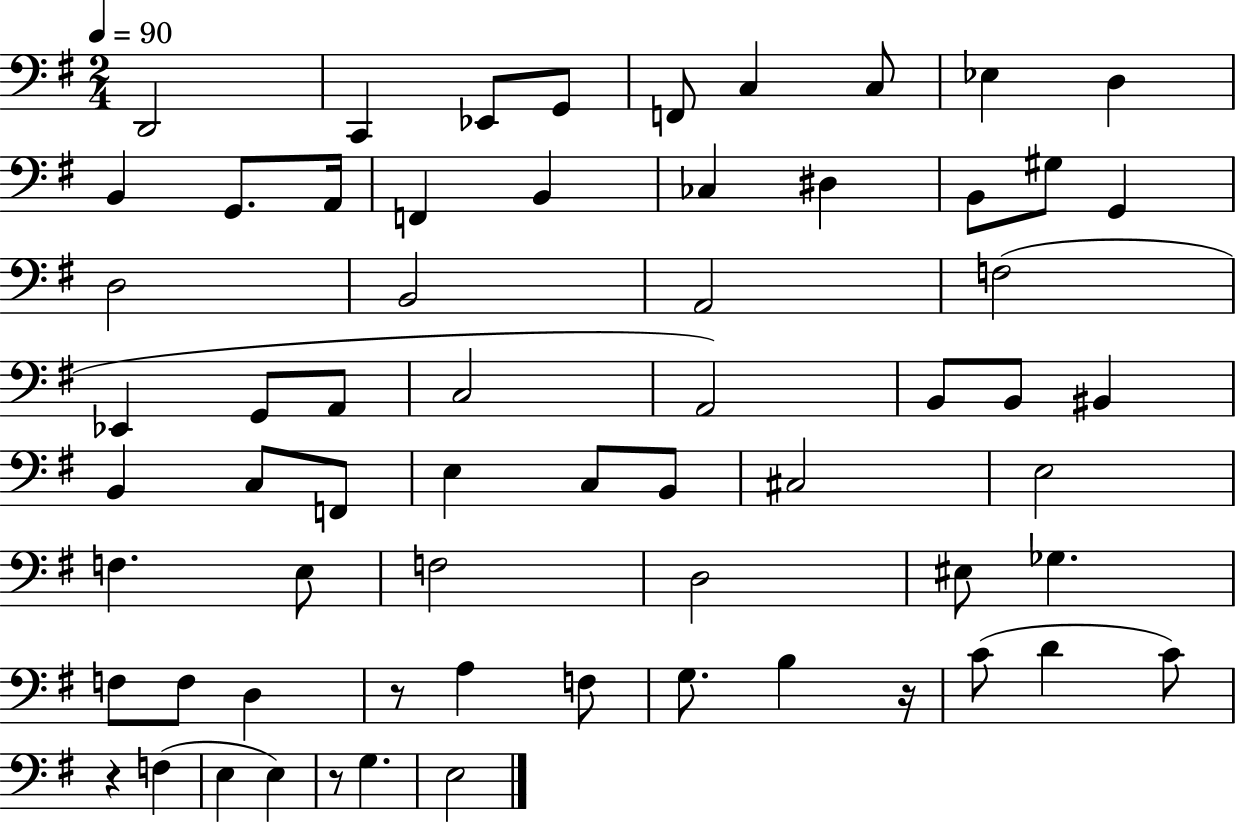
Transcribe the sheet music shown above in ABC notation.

X:1
T:
M:2/4
L:1/8
Q:1/4=90
K:G clef=bass
D,,4 | C,,2 _E,, G,, | =F,, C,2 C, | _E,2 D,2 |
B,,2 G,,3/2 A,,/2 | =F,,2 B,,2 | _C,2 ^D,2 | B,, ^G, =G,,2 |
D,4 | B,,4 | A,,4 | (=F,4 |
_E,,2 G,, A,, | C,4 | A,,4) | B,, B,, ^B,,2 |
B,,2 C, =F,, | E,2 C, B,, | ^C,4 | E,4 |
=F,3 E, | =F,4 | D,4 | ^E, _G,3 |
=F, =F, D,2 | z A,2 =F, | G,3/2 B,2 z/2 | (C D2 C) |
z2 (=F,2 | E,2 E,2) | z G,3 | E,4 |]